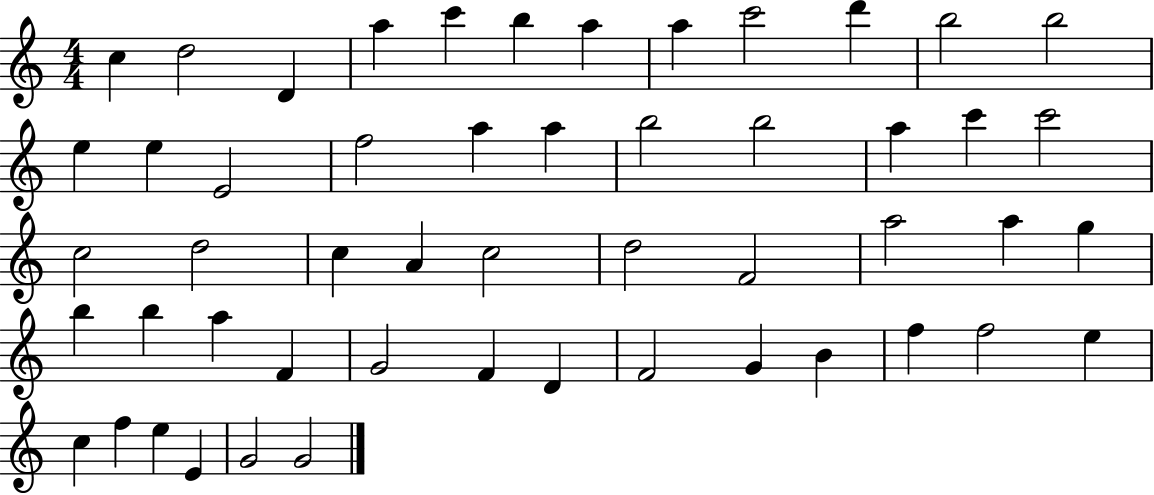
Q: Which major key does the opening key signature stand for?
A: C major